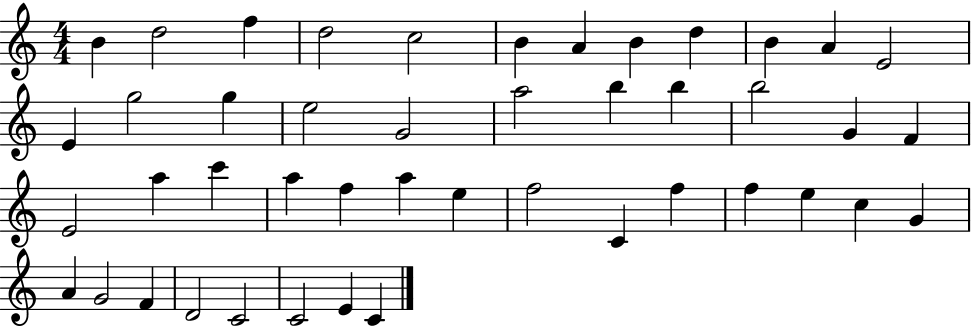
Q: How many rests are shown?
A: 0